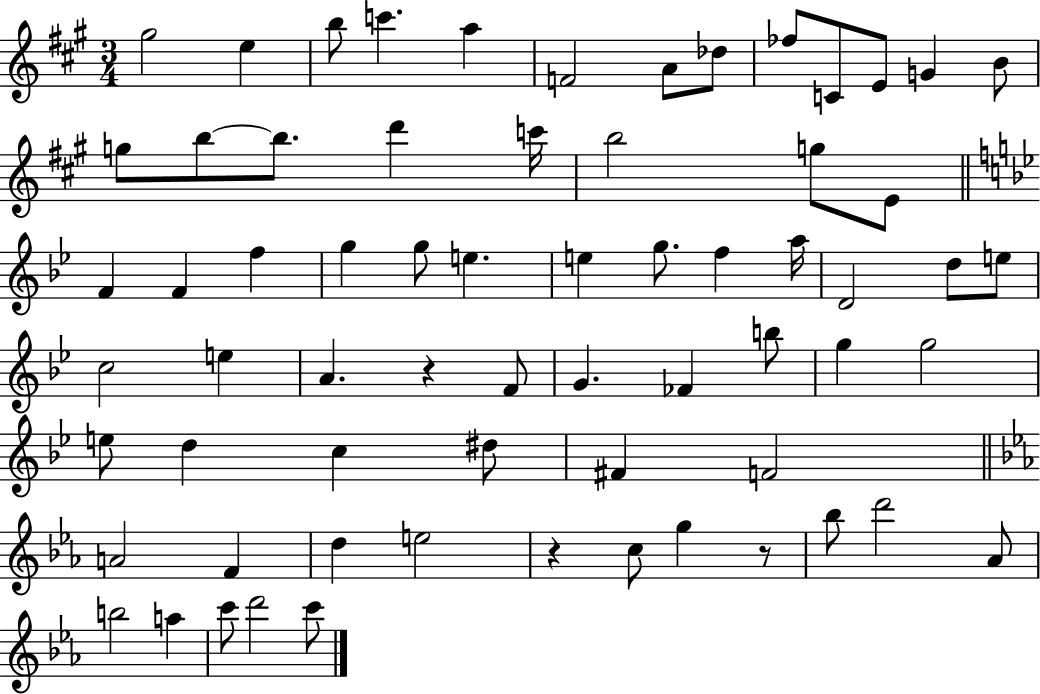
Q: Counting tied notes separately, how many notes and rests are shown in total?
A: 66